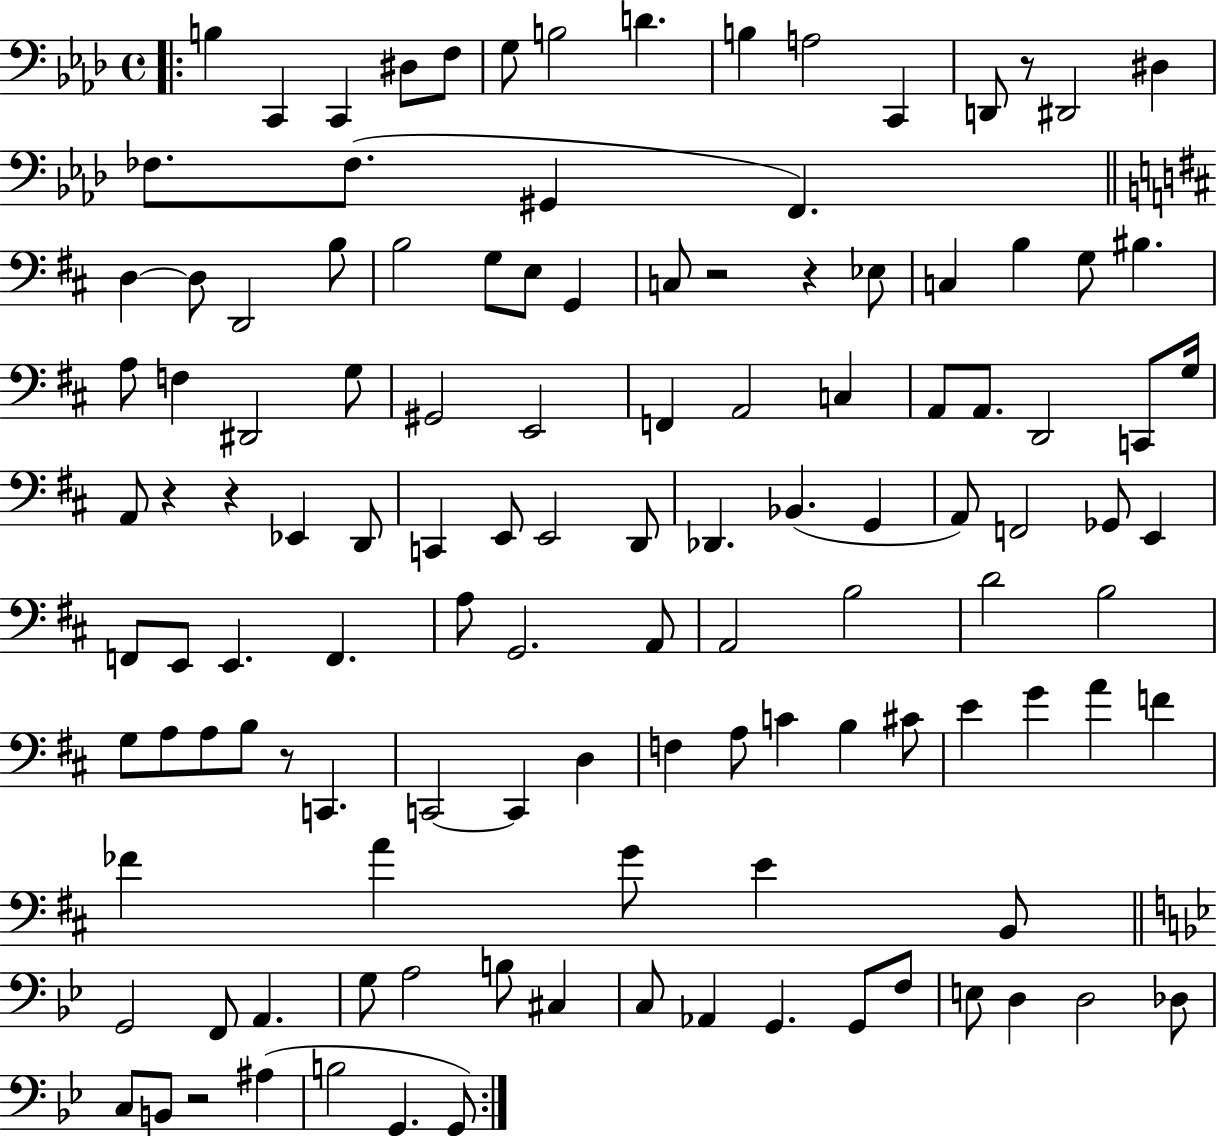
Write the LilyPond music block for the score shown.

{
  \clef bass
  \time 4/4
  \defaultTimeSignature
  \key aes \major
  \repeat volta 2 { \bar ".|:" b4 c,4 c,4 dis8 f8 | g8 b2 d'4. | b4 a2 c,4 | d,8 r8 dis,2 dis4 | \break fes8. fes8.( gis,4 f,4.) | \bar "||" \break \key d \major d4~ d8 d,2 b8 | b2 g8 e8 g,4 | c8 r2 r4 ees8 | c4 b4 g8 bis4. | \break a8 f4 dis,2 g8 | gis,2 e,2 | f,4 a,2 c4 | a,8 a,8. d,2 c,8 g16 | \break a,8 r4 r4 ees,4 d,8 | c,4 e,8 e,2 d,8 | des,4. bes,4.( g,4 | a,8) f,2 ges,8 e,4 | \break f,8 e,8 e,4. f,4. | a8 g,2. a,8 | a,2 b2 | d'2 b2 | \break g8 a8 a8 b8 r8 c,4. | c,2~ c,4 d4 | f4 a8 c'4 b4 cis'8 | e'4 g'4 a'4 f'4 | \break fes'4 a'4 g'8 e'4 b,8 | \bar "||" \break \key bes \major g,2 f,8 a,4. | g8 a2 b8 cis4 | c8 aes,4 g,4. g,8 f8 | e8 d4 d2 des8 | \break c8 b,8 r2 ais4( | b2 g,4. g,8) | }
}